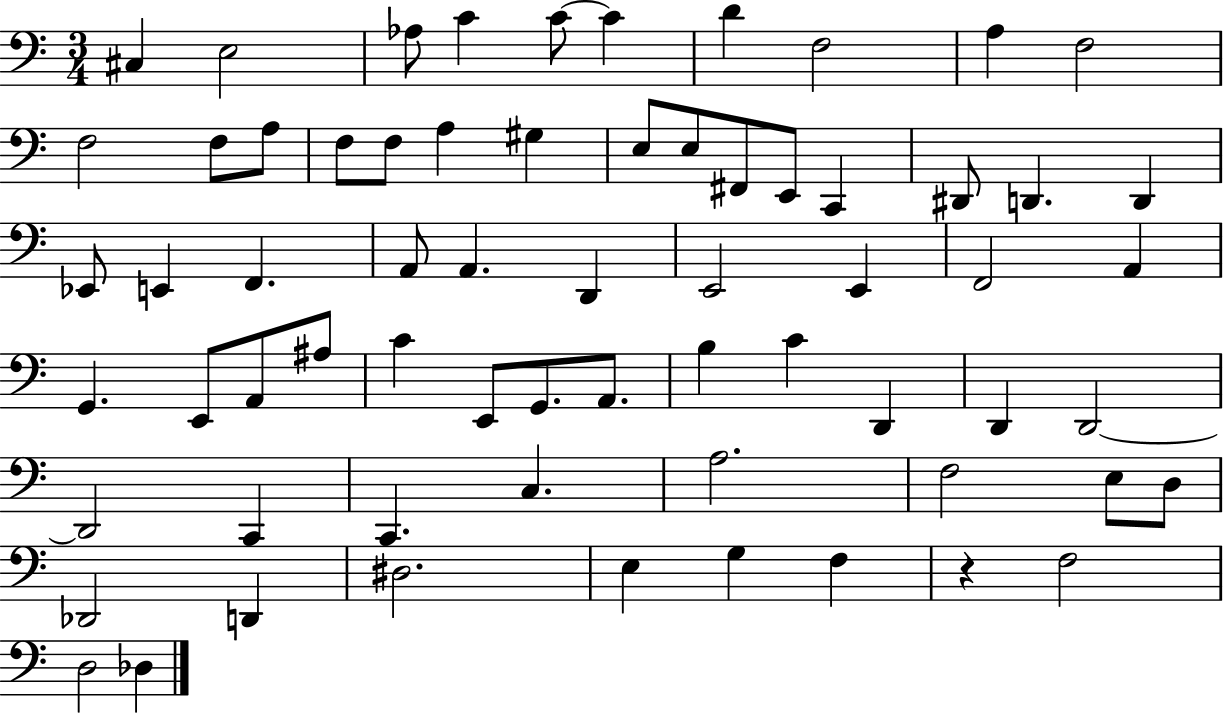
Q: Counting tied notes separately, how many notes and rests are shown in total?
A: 66